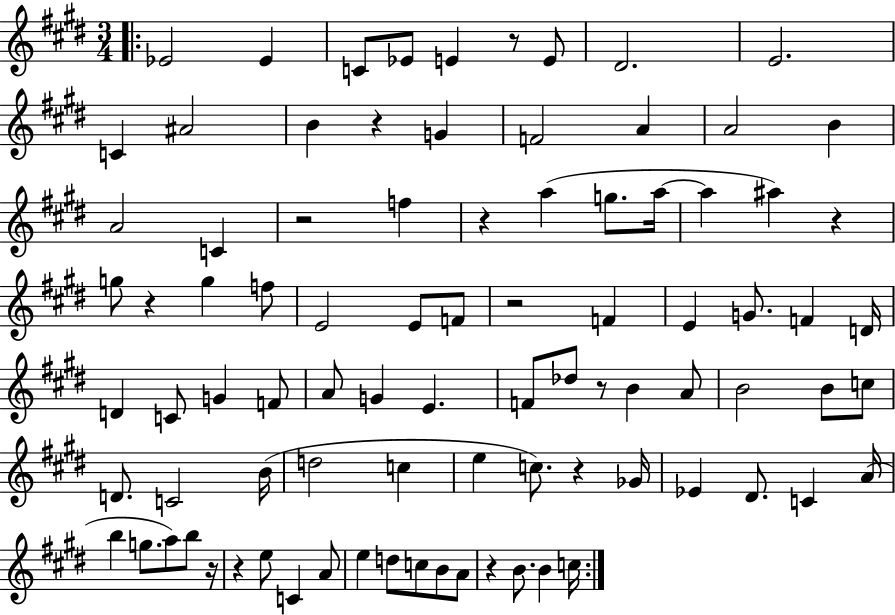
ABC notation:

X:1
T:
M:3/4
L:1/8
K:E
|: _E4 _E2 | =C _E =E2 z =E | D6 | E6 |
=C2 ^A4 | B2 z2 =G2 | =F4 A2 | A4 B2 |
A4 =C2 | z4 =f2 | z2 (a2 =g3/2 a/2- | a2 ^a2) z2 |
=g z2 =g2 =f | E4 E =F | z4 =F2 | E2 =G3/2 =F2 =D/2 |
=D2 =C =G2 =F | A =G2 E3 | =F _d z B2 A | B4 B =c |
=D3/2 =C4 (B/2 | =d4 =c2 | e2 =c3/2) z2 _G/2 | _E2 D3/2 =C2 (A/2 |
b2 =g3/2 a) b z/2 | z2 e =C2 A | e2 =d =c B A | z2 B3/2 B2 =c/2 :|